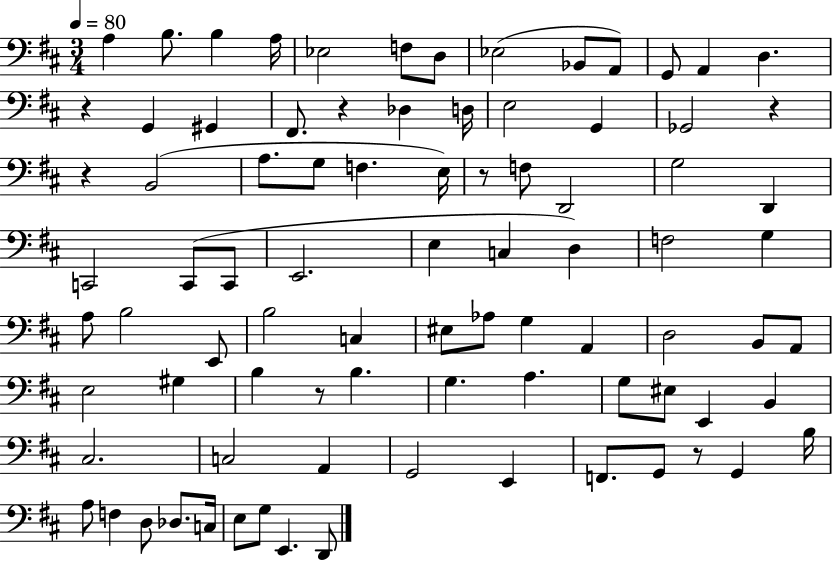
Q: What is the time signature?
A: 3/4